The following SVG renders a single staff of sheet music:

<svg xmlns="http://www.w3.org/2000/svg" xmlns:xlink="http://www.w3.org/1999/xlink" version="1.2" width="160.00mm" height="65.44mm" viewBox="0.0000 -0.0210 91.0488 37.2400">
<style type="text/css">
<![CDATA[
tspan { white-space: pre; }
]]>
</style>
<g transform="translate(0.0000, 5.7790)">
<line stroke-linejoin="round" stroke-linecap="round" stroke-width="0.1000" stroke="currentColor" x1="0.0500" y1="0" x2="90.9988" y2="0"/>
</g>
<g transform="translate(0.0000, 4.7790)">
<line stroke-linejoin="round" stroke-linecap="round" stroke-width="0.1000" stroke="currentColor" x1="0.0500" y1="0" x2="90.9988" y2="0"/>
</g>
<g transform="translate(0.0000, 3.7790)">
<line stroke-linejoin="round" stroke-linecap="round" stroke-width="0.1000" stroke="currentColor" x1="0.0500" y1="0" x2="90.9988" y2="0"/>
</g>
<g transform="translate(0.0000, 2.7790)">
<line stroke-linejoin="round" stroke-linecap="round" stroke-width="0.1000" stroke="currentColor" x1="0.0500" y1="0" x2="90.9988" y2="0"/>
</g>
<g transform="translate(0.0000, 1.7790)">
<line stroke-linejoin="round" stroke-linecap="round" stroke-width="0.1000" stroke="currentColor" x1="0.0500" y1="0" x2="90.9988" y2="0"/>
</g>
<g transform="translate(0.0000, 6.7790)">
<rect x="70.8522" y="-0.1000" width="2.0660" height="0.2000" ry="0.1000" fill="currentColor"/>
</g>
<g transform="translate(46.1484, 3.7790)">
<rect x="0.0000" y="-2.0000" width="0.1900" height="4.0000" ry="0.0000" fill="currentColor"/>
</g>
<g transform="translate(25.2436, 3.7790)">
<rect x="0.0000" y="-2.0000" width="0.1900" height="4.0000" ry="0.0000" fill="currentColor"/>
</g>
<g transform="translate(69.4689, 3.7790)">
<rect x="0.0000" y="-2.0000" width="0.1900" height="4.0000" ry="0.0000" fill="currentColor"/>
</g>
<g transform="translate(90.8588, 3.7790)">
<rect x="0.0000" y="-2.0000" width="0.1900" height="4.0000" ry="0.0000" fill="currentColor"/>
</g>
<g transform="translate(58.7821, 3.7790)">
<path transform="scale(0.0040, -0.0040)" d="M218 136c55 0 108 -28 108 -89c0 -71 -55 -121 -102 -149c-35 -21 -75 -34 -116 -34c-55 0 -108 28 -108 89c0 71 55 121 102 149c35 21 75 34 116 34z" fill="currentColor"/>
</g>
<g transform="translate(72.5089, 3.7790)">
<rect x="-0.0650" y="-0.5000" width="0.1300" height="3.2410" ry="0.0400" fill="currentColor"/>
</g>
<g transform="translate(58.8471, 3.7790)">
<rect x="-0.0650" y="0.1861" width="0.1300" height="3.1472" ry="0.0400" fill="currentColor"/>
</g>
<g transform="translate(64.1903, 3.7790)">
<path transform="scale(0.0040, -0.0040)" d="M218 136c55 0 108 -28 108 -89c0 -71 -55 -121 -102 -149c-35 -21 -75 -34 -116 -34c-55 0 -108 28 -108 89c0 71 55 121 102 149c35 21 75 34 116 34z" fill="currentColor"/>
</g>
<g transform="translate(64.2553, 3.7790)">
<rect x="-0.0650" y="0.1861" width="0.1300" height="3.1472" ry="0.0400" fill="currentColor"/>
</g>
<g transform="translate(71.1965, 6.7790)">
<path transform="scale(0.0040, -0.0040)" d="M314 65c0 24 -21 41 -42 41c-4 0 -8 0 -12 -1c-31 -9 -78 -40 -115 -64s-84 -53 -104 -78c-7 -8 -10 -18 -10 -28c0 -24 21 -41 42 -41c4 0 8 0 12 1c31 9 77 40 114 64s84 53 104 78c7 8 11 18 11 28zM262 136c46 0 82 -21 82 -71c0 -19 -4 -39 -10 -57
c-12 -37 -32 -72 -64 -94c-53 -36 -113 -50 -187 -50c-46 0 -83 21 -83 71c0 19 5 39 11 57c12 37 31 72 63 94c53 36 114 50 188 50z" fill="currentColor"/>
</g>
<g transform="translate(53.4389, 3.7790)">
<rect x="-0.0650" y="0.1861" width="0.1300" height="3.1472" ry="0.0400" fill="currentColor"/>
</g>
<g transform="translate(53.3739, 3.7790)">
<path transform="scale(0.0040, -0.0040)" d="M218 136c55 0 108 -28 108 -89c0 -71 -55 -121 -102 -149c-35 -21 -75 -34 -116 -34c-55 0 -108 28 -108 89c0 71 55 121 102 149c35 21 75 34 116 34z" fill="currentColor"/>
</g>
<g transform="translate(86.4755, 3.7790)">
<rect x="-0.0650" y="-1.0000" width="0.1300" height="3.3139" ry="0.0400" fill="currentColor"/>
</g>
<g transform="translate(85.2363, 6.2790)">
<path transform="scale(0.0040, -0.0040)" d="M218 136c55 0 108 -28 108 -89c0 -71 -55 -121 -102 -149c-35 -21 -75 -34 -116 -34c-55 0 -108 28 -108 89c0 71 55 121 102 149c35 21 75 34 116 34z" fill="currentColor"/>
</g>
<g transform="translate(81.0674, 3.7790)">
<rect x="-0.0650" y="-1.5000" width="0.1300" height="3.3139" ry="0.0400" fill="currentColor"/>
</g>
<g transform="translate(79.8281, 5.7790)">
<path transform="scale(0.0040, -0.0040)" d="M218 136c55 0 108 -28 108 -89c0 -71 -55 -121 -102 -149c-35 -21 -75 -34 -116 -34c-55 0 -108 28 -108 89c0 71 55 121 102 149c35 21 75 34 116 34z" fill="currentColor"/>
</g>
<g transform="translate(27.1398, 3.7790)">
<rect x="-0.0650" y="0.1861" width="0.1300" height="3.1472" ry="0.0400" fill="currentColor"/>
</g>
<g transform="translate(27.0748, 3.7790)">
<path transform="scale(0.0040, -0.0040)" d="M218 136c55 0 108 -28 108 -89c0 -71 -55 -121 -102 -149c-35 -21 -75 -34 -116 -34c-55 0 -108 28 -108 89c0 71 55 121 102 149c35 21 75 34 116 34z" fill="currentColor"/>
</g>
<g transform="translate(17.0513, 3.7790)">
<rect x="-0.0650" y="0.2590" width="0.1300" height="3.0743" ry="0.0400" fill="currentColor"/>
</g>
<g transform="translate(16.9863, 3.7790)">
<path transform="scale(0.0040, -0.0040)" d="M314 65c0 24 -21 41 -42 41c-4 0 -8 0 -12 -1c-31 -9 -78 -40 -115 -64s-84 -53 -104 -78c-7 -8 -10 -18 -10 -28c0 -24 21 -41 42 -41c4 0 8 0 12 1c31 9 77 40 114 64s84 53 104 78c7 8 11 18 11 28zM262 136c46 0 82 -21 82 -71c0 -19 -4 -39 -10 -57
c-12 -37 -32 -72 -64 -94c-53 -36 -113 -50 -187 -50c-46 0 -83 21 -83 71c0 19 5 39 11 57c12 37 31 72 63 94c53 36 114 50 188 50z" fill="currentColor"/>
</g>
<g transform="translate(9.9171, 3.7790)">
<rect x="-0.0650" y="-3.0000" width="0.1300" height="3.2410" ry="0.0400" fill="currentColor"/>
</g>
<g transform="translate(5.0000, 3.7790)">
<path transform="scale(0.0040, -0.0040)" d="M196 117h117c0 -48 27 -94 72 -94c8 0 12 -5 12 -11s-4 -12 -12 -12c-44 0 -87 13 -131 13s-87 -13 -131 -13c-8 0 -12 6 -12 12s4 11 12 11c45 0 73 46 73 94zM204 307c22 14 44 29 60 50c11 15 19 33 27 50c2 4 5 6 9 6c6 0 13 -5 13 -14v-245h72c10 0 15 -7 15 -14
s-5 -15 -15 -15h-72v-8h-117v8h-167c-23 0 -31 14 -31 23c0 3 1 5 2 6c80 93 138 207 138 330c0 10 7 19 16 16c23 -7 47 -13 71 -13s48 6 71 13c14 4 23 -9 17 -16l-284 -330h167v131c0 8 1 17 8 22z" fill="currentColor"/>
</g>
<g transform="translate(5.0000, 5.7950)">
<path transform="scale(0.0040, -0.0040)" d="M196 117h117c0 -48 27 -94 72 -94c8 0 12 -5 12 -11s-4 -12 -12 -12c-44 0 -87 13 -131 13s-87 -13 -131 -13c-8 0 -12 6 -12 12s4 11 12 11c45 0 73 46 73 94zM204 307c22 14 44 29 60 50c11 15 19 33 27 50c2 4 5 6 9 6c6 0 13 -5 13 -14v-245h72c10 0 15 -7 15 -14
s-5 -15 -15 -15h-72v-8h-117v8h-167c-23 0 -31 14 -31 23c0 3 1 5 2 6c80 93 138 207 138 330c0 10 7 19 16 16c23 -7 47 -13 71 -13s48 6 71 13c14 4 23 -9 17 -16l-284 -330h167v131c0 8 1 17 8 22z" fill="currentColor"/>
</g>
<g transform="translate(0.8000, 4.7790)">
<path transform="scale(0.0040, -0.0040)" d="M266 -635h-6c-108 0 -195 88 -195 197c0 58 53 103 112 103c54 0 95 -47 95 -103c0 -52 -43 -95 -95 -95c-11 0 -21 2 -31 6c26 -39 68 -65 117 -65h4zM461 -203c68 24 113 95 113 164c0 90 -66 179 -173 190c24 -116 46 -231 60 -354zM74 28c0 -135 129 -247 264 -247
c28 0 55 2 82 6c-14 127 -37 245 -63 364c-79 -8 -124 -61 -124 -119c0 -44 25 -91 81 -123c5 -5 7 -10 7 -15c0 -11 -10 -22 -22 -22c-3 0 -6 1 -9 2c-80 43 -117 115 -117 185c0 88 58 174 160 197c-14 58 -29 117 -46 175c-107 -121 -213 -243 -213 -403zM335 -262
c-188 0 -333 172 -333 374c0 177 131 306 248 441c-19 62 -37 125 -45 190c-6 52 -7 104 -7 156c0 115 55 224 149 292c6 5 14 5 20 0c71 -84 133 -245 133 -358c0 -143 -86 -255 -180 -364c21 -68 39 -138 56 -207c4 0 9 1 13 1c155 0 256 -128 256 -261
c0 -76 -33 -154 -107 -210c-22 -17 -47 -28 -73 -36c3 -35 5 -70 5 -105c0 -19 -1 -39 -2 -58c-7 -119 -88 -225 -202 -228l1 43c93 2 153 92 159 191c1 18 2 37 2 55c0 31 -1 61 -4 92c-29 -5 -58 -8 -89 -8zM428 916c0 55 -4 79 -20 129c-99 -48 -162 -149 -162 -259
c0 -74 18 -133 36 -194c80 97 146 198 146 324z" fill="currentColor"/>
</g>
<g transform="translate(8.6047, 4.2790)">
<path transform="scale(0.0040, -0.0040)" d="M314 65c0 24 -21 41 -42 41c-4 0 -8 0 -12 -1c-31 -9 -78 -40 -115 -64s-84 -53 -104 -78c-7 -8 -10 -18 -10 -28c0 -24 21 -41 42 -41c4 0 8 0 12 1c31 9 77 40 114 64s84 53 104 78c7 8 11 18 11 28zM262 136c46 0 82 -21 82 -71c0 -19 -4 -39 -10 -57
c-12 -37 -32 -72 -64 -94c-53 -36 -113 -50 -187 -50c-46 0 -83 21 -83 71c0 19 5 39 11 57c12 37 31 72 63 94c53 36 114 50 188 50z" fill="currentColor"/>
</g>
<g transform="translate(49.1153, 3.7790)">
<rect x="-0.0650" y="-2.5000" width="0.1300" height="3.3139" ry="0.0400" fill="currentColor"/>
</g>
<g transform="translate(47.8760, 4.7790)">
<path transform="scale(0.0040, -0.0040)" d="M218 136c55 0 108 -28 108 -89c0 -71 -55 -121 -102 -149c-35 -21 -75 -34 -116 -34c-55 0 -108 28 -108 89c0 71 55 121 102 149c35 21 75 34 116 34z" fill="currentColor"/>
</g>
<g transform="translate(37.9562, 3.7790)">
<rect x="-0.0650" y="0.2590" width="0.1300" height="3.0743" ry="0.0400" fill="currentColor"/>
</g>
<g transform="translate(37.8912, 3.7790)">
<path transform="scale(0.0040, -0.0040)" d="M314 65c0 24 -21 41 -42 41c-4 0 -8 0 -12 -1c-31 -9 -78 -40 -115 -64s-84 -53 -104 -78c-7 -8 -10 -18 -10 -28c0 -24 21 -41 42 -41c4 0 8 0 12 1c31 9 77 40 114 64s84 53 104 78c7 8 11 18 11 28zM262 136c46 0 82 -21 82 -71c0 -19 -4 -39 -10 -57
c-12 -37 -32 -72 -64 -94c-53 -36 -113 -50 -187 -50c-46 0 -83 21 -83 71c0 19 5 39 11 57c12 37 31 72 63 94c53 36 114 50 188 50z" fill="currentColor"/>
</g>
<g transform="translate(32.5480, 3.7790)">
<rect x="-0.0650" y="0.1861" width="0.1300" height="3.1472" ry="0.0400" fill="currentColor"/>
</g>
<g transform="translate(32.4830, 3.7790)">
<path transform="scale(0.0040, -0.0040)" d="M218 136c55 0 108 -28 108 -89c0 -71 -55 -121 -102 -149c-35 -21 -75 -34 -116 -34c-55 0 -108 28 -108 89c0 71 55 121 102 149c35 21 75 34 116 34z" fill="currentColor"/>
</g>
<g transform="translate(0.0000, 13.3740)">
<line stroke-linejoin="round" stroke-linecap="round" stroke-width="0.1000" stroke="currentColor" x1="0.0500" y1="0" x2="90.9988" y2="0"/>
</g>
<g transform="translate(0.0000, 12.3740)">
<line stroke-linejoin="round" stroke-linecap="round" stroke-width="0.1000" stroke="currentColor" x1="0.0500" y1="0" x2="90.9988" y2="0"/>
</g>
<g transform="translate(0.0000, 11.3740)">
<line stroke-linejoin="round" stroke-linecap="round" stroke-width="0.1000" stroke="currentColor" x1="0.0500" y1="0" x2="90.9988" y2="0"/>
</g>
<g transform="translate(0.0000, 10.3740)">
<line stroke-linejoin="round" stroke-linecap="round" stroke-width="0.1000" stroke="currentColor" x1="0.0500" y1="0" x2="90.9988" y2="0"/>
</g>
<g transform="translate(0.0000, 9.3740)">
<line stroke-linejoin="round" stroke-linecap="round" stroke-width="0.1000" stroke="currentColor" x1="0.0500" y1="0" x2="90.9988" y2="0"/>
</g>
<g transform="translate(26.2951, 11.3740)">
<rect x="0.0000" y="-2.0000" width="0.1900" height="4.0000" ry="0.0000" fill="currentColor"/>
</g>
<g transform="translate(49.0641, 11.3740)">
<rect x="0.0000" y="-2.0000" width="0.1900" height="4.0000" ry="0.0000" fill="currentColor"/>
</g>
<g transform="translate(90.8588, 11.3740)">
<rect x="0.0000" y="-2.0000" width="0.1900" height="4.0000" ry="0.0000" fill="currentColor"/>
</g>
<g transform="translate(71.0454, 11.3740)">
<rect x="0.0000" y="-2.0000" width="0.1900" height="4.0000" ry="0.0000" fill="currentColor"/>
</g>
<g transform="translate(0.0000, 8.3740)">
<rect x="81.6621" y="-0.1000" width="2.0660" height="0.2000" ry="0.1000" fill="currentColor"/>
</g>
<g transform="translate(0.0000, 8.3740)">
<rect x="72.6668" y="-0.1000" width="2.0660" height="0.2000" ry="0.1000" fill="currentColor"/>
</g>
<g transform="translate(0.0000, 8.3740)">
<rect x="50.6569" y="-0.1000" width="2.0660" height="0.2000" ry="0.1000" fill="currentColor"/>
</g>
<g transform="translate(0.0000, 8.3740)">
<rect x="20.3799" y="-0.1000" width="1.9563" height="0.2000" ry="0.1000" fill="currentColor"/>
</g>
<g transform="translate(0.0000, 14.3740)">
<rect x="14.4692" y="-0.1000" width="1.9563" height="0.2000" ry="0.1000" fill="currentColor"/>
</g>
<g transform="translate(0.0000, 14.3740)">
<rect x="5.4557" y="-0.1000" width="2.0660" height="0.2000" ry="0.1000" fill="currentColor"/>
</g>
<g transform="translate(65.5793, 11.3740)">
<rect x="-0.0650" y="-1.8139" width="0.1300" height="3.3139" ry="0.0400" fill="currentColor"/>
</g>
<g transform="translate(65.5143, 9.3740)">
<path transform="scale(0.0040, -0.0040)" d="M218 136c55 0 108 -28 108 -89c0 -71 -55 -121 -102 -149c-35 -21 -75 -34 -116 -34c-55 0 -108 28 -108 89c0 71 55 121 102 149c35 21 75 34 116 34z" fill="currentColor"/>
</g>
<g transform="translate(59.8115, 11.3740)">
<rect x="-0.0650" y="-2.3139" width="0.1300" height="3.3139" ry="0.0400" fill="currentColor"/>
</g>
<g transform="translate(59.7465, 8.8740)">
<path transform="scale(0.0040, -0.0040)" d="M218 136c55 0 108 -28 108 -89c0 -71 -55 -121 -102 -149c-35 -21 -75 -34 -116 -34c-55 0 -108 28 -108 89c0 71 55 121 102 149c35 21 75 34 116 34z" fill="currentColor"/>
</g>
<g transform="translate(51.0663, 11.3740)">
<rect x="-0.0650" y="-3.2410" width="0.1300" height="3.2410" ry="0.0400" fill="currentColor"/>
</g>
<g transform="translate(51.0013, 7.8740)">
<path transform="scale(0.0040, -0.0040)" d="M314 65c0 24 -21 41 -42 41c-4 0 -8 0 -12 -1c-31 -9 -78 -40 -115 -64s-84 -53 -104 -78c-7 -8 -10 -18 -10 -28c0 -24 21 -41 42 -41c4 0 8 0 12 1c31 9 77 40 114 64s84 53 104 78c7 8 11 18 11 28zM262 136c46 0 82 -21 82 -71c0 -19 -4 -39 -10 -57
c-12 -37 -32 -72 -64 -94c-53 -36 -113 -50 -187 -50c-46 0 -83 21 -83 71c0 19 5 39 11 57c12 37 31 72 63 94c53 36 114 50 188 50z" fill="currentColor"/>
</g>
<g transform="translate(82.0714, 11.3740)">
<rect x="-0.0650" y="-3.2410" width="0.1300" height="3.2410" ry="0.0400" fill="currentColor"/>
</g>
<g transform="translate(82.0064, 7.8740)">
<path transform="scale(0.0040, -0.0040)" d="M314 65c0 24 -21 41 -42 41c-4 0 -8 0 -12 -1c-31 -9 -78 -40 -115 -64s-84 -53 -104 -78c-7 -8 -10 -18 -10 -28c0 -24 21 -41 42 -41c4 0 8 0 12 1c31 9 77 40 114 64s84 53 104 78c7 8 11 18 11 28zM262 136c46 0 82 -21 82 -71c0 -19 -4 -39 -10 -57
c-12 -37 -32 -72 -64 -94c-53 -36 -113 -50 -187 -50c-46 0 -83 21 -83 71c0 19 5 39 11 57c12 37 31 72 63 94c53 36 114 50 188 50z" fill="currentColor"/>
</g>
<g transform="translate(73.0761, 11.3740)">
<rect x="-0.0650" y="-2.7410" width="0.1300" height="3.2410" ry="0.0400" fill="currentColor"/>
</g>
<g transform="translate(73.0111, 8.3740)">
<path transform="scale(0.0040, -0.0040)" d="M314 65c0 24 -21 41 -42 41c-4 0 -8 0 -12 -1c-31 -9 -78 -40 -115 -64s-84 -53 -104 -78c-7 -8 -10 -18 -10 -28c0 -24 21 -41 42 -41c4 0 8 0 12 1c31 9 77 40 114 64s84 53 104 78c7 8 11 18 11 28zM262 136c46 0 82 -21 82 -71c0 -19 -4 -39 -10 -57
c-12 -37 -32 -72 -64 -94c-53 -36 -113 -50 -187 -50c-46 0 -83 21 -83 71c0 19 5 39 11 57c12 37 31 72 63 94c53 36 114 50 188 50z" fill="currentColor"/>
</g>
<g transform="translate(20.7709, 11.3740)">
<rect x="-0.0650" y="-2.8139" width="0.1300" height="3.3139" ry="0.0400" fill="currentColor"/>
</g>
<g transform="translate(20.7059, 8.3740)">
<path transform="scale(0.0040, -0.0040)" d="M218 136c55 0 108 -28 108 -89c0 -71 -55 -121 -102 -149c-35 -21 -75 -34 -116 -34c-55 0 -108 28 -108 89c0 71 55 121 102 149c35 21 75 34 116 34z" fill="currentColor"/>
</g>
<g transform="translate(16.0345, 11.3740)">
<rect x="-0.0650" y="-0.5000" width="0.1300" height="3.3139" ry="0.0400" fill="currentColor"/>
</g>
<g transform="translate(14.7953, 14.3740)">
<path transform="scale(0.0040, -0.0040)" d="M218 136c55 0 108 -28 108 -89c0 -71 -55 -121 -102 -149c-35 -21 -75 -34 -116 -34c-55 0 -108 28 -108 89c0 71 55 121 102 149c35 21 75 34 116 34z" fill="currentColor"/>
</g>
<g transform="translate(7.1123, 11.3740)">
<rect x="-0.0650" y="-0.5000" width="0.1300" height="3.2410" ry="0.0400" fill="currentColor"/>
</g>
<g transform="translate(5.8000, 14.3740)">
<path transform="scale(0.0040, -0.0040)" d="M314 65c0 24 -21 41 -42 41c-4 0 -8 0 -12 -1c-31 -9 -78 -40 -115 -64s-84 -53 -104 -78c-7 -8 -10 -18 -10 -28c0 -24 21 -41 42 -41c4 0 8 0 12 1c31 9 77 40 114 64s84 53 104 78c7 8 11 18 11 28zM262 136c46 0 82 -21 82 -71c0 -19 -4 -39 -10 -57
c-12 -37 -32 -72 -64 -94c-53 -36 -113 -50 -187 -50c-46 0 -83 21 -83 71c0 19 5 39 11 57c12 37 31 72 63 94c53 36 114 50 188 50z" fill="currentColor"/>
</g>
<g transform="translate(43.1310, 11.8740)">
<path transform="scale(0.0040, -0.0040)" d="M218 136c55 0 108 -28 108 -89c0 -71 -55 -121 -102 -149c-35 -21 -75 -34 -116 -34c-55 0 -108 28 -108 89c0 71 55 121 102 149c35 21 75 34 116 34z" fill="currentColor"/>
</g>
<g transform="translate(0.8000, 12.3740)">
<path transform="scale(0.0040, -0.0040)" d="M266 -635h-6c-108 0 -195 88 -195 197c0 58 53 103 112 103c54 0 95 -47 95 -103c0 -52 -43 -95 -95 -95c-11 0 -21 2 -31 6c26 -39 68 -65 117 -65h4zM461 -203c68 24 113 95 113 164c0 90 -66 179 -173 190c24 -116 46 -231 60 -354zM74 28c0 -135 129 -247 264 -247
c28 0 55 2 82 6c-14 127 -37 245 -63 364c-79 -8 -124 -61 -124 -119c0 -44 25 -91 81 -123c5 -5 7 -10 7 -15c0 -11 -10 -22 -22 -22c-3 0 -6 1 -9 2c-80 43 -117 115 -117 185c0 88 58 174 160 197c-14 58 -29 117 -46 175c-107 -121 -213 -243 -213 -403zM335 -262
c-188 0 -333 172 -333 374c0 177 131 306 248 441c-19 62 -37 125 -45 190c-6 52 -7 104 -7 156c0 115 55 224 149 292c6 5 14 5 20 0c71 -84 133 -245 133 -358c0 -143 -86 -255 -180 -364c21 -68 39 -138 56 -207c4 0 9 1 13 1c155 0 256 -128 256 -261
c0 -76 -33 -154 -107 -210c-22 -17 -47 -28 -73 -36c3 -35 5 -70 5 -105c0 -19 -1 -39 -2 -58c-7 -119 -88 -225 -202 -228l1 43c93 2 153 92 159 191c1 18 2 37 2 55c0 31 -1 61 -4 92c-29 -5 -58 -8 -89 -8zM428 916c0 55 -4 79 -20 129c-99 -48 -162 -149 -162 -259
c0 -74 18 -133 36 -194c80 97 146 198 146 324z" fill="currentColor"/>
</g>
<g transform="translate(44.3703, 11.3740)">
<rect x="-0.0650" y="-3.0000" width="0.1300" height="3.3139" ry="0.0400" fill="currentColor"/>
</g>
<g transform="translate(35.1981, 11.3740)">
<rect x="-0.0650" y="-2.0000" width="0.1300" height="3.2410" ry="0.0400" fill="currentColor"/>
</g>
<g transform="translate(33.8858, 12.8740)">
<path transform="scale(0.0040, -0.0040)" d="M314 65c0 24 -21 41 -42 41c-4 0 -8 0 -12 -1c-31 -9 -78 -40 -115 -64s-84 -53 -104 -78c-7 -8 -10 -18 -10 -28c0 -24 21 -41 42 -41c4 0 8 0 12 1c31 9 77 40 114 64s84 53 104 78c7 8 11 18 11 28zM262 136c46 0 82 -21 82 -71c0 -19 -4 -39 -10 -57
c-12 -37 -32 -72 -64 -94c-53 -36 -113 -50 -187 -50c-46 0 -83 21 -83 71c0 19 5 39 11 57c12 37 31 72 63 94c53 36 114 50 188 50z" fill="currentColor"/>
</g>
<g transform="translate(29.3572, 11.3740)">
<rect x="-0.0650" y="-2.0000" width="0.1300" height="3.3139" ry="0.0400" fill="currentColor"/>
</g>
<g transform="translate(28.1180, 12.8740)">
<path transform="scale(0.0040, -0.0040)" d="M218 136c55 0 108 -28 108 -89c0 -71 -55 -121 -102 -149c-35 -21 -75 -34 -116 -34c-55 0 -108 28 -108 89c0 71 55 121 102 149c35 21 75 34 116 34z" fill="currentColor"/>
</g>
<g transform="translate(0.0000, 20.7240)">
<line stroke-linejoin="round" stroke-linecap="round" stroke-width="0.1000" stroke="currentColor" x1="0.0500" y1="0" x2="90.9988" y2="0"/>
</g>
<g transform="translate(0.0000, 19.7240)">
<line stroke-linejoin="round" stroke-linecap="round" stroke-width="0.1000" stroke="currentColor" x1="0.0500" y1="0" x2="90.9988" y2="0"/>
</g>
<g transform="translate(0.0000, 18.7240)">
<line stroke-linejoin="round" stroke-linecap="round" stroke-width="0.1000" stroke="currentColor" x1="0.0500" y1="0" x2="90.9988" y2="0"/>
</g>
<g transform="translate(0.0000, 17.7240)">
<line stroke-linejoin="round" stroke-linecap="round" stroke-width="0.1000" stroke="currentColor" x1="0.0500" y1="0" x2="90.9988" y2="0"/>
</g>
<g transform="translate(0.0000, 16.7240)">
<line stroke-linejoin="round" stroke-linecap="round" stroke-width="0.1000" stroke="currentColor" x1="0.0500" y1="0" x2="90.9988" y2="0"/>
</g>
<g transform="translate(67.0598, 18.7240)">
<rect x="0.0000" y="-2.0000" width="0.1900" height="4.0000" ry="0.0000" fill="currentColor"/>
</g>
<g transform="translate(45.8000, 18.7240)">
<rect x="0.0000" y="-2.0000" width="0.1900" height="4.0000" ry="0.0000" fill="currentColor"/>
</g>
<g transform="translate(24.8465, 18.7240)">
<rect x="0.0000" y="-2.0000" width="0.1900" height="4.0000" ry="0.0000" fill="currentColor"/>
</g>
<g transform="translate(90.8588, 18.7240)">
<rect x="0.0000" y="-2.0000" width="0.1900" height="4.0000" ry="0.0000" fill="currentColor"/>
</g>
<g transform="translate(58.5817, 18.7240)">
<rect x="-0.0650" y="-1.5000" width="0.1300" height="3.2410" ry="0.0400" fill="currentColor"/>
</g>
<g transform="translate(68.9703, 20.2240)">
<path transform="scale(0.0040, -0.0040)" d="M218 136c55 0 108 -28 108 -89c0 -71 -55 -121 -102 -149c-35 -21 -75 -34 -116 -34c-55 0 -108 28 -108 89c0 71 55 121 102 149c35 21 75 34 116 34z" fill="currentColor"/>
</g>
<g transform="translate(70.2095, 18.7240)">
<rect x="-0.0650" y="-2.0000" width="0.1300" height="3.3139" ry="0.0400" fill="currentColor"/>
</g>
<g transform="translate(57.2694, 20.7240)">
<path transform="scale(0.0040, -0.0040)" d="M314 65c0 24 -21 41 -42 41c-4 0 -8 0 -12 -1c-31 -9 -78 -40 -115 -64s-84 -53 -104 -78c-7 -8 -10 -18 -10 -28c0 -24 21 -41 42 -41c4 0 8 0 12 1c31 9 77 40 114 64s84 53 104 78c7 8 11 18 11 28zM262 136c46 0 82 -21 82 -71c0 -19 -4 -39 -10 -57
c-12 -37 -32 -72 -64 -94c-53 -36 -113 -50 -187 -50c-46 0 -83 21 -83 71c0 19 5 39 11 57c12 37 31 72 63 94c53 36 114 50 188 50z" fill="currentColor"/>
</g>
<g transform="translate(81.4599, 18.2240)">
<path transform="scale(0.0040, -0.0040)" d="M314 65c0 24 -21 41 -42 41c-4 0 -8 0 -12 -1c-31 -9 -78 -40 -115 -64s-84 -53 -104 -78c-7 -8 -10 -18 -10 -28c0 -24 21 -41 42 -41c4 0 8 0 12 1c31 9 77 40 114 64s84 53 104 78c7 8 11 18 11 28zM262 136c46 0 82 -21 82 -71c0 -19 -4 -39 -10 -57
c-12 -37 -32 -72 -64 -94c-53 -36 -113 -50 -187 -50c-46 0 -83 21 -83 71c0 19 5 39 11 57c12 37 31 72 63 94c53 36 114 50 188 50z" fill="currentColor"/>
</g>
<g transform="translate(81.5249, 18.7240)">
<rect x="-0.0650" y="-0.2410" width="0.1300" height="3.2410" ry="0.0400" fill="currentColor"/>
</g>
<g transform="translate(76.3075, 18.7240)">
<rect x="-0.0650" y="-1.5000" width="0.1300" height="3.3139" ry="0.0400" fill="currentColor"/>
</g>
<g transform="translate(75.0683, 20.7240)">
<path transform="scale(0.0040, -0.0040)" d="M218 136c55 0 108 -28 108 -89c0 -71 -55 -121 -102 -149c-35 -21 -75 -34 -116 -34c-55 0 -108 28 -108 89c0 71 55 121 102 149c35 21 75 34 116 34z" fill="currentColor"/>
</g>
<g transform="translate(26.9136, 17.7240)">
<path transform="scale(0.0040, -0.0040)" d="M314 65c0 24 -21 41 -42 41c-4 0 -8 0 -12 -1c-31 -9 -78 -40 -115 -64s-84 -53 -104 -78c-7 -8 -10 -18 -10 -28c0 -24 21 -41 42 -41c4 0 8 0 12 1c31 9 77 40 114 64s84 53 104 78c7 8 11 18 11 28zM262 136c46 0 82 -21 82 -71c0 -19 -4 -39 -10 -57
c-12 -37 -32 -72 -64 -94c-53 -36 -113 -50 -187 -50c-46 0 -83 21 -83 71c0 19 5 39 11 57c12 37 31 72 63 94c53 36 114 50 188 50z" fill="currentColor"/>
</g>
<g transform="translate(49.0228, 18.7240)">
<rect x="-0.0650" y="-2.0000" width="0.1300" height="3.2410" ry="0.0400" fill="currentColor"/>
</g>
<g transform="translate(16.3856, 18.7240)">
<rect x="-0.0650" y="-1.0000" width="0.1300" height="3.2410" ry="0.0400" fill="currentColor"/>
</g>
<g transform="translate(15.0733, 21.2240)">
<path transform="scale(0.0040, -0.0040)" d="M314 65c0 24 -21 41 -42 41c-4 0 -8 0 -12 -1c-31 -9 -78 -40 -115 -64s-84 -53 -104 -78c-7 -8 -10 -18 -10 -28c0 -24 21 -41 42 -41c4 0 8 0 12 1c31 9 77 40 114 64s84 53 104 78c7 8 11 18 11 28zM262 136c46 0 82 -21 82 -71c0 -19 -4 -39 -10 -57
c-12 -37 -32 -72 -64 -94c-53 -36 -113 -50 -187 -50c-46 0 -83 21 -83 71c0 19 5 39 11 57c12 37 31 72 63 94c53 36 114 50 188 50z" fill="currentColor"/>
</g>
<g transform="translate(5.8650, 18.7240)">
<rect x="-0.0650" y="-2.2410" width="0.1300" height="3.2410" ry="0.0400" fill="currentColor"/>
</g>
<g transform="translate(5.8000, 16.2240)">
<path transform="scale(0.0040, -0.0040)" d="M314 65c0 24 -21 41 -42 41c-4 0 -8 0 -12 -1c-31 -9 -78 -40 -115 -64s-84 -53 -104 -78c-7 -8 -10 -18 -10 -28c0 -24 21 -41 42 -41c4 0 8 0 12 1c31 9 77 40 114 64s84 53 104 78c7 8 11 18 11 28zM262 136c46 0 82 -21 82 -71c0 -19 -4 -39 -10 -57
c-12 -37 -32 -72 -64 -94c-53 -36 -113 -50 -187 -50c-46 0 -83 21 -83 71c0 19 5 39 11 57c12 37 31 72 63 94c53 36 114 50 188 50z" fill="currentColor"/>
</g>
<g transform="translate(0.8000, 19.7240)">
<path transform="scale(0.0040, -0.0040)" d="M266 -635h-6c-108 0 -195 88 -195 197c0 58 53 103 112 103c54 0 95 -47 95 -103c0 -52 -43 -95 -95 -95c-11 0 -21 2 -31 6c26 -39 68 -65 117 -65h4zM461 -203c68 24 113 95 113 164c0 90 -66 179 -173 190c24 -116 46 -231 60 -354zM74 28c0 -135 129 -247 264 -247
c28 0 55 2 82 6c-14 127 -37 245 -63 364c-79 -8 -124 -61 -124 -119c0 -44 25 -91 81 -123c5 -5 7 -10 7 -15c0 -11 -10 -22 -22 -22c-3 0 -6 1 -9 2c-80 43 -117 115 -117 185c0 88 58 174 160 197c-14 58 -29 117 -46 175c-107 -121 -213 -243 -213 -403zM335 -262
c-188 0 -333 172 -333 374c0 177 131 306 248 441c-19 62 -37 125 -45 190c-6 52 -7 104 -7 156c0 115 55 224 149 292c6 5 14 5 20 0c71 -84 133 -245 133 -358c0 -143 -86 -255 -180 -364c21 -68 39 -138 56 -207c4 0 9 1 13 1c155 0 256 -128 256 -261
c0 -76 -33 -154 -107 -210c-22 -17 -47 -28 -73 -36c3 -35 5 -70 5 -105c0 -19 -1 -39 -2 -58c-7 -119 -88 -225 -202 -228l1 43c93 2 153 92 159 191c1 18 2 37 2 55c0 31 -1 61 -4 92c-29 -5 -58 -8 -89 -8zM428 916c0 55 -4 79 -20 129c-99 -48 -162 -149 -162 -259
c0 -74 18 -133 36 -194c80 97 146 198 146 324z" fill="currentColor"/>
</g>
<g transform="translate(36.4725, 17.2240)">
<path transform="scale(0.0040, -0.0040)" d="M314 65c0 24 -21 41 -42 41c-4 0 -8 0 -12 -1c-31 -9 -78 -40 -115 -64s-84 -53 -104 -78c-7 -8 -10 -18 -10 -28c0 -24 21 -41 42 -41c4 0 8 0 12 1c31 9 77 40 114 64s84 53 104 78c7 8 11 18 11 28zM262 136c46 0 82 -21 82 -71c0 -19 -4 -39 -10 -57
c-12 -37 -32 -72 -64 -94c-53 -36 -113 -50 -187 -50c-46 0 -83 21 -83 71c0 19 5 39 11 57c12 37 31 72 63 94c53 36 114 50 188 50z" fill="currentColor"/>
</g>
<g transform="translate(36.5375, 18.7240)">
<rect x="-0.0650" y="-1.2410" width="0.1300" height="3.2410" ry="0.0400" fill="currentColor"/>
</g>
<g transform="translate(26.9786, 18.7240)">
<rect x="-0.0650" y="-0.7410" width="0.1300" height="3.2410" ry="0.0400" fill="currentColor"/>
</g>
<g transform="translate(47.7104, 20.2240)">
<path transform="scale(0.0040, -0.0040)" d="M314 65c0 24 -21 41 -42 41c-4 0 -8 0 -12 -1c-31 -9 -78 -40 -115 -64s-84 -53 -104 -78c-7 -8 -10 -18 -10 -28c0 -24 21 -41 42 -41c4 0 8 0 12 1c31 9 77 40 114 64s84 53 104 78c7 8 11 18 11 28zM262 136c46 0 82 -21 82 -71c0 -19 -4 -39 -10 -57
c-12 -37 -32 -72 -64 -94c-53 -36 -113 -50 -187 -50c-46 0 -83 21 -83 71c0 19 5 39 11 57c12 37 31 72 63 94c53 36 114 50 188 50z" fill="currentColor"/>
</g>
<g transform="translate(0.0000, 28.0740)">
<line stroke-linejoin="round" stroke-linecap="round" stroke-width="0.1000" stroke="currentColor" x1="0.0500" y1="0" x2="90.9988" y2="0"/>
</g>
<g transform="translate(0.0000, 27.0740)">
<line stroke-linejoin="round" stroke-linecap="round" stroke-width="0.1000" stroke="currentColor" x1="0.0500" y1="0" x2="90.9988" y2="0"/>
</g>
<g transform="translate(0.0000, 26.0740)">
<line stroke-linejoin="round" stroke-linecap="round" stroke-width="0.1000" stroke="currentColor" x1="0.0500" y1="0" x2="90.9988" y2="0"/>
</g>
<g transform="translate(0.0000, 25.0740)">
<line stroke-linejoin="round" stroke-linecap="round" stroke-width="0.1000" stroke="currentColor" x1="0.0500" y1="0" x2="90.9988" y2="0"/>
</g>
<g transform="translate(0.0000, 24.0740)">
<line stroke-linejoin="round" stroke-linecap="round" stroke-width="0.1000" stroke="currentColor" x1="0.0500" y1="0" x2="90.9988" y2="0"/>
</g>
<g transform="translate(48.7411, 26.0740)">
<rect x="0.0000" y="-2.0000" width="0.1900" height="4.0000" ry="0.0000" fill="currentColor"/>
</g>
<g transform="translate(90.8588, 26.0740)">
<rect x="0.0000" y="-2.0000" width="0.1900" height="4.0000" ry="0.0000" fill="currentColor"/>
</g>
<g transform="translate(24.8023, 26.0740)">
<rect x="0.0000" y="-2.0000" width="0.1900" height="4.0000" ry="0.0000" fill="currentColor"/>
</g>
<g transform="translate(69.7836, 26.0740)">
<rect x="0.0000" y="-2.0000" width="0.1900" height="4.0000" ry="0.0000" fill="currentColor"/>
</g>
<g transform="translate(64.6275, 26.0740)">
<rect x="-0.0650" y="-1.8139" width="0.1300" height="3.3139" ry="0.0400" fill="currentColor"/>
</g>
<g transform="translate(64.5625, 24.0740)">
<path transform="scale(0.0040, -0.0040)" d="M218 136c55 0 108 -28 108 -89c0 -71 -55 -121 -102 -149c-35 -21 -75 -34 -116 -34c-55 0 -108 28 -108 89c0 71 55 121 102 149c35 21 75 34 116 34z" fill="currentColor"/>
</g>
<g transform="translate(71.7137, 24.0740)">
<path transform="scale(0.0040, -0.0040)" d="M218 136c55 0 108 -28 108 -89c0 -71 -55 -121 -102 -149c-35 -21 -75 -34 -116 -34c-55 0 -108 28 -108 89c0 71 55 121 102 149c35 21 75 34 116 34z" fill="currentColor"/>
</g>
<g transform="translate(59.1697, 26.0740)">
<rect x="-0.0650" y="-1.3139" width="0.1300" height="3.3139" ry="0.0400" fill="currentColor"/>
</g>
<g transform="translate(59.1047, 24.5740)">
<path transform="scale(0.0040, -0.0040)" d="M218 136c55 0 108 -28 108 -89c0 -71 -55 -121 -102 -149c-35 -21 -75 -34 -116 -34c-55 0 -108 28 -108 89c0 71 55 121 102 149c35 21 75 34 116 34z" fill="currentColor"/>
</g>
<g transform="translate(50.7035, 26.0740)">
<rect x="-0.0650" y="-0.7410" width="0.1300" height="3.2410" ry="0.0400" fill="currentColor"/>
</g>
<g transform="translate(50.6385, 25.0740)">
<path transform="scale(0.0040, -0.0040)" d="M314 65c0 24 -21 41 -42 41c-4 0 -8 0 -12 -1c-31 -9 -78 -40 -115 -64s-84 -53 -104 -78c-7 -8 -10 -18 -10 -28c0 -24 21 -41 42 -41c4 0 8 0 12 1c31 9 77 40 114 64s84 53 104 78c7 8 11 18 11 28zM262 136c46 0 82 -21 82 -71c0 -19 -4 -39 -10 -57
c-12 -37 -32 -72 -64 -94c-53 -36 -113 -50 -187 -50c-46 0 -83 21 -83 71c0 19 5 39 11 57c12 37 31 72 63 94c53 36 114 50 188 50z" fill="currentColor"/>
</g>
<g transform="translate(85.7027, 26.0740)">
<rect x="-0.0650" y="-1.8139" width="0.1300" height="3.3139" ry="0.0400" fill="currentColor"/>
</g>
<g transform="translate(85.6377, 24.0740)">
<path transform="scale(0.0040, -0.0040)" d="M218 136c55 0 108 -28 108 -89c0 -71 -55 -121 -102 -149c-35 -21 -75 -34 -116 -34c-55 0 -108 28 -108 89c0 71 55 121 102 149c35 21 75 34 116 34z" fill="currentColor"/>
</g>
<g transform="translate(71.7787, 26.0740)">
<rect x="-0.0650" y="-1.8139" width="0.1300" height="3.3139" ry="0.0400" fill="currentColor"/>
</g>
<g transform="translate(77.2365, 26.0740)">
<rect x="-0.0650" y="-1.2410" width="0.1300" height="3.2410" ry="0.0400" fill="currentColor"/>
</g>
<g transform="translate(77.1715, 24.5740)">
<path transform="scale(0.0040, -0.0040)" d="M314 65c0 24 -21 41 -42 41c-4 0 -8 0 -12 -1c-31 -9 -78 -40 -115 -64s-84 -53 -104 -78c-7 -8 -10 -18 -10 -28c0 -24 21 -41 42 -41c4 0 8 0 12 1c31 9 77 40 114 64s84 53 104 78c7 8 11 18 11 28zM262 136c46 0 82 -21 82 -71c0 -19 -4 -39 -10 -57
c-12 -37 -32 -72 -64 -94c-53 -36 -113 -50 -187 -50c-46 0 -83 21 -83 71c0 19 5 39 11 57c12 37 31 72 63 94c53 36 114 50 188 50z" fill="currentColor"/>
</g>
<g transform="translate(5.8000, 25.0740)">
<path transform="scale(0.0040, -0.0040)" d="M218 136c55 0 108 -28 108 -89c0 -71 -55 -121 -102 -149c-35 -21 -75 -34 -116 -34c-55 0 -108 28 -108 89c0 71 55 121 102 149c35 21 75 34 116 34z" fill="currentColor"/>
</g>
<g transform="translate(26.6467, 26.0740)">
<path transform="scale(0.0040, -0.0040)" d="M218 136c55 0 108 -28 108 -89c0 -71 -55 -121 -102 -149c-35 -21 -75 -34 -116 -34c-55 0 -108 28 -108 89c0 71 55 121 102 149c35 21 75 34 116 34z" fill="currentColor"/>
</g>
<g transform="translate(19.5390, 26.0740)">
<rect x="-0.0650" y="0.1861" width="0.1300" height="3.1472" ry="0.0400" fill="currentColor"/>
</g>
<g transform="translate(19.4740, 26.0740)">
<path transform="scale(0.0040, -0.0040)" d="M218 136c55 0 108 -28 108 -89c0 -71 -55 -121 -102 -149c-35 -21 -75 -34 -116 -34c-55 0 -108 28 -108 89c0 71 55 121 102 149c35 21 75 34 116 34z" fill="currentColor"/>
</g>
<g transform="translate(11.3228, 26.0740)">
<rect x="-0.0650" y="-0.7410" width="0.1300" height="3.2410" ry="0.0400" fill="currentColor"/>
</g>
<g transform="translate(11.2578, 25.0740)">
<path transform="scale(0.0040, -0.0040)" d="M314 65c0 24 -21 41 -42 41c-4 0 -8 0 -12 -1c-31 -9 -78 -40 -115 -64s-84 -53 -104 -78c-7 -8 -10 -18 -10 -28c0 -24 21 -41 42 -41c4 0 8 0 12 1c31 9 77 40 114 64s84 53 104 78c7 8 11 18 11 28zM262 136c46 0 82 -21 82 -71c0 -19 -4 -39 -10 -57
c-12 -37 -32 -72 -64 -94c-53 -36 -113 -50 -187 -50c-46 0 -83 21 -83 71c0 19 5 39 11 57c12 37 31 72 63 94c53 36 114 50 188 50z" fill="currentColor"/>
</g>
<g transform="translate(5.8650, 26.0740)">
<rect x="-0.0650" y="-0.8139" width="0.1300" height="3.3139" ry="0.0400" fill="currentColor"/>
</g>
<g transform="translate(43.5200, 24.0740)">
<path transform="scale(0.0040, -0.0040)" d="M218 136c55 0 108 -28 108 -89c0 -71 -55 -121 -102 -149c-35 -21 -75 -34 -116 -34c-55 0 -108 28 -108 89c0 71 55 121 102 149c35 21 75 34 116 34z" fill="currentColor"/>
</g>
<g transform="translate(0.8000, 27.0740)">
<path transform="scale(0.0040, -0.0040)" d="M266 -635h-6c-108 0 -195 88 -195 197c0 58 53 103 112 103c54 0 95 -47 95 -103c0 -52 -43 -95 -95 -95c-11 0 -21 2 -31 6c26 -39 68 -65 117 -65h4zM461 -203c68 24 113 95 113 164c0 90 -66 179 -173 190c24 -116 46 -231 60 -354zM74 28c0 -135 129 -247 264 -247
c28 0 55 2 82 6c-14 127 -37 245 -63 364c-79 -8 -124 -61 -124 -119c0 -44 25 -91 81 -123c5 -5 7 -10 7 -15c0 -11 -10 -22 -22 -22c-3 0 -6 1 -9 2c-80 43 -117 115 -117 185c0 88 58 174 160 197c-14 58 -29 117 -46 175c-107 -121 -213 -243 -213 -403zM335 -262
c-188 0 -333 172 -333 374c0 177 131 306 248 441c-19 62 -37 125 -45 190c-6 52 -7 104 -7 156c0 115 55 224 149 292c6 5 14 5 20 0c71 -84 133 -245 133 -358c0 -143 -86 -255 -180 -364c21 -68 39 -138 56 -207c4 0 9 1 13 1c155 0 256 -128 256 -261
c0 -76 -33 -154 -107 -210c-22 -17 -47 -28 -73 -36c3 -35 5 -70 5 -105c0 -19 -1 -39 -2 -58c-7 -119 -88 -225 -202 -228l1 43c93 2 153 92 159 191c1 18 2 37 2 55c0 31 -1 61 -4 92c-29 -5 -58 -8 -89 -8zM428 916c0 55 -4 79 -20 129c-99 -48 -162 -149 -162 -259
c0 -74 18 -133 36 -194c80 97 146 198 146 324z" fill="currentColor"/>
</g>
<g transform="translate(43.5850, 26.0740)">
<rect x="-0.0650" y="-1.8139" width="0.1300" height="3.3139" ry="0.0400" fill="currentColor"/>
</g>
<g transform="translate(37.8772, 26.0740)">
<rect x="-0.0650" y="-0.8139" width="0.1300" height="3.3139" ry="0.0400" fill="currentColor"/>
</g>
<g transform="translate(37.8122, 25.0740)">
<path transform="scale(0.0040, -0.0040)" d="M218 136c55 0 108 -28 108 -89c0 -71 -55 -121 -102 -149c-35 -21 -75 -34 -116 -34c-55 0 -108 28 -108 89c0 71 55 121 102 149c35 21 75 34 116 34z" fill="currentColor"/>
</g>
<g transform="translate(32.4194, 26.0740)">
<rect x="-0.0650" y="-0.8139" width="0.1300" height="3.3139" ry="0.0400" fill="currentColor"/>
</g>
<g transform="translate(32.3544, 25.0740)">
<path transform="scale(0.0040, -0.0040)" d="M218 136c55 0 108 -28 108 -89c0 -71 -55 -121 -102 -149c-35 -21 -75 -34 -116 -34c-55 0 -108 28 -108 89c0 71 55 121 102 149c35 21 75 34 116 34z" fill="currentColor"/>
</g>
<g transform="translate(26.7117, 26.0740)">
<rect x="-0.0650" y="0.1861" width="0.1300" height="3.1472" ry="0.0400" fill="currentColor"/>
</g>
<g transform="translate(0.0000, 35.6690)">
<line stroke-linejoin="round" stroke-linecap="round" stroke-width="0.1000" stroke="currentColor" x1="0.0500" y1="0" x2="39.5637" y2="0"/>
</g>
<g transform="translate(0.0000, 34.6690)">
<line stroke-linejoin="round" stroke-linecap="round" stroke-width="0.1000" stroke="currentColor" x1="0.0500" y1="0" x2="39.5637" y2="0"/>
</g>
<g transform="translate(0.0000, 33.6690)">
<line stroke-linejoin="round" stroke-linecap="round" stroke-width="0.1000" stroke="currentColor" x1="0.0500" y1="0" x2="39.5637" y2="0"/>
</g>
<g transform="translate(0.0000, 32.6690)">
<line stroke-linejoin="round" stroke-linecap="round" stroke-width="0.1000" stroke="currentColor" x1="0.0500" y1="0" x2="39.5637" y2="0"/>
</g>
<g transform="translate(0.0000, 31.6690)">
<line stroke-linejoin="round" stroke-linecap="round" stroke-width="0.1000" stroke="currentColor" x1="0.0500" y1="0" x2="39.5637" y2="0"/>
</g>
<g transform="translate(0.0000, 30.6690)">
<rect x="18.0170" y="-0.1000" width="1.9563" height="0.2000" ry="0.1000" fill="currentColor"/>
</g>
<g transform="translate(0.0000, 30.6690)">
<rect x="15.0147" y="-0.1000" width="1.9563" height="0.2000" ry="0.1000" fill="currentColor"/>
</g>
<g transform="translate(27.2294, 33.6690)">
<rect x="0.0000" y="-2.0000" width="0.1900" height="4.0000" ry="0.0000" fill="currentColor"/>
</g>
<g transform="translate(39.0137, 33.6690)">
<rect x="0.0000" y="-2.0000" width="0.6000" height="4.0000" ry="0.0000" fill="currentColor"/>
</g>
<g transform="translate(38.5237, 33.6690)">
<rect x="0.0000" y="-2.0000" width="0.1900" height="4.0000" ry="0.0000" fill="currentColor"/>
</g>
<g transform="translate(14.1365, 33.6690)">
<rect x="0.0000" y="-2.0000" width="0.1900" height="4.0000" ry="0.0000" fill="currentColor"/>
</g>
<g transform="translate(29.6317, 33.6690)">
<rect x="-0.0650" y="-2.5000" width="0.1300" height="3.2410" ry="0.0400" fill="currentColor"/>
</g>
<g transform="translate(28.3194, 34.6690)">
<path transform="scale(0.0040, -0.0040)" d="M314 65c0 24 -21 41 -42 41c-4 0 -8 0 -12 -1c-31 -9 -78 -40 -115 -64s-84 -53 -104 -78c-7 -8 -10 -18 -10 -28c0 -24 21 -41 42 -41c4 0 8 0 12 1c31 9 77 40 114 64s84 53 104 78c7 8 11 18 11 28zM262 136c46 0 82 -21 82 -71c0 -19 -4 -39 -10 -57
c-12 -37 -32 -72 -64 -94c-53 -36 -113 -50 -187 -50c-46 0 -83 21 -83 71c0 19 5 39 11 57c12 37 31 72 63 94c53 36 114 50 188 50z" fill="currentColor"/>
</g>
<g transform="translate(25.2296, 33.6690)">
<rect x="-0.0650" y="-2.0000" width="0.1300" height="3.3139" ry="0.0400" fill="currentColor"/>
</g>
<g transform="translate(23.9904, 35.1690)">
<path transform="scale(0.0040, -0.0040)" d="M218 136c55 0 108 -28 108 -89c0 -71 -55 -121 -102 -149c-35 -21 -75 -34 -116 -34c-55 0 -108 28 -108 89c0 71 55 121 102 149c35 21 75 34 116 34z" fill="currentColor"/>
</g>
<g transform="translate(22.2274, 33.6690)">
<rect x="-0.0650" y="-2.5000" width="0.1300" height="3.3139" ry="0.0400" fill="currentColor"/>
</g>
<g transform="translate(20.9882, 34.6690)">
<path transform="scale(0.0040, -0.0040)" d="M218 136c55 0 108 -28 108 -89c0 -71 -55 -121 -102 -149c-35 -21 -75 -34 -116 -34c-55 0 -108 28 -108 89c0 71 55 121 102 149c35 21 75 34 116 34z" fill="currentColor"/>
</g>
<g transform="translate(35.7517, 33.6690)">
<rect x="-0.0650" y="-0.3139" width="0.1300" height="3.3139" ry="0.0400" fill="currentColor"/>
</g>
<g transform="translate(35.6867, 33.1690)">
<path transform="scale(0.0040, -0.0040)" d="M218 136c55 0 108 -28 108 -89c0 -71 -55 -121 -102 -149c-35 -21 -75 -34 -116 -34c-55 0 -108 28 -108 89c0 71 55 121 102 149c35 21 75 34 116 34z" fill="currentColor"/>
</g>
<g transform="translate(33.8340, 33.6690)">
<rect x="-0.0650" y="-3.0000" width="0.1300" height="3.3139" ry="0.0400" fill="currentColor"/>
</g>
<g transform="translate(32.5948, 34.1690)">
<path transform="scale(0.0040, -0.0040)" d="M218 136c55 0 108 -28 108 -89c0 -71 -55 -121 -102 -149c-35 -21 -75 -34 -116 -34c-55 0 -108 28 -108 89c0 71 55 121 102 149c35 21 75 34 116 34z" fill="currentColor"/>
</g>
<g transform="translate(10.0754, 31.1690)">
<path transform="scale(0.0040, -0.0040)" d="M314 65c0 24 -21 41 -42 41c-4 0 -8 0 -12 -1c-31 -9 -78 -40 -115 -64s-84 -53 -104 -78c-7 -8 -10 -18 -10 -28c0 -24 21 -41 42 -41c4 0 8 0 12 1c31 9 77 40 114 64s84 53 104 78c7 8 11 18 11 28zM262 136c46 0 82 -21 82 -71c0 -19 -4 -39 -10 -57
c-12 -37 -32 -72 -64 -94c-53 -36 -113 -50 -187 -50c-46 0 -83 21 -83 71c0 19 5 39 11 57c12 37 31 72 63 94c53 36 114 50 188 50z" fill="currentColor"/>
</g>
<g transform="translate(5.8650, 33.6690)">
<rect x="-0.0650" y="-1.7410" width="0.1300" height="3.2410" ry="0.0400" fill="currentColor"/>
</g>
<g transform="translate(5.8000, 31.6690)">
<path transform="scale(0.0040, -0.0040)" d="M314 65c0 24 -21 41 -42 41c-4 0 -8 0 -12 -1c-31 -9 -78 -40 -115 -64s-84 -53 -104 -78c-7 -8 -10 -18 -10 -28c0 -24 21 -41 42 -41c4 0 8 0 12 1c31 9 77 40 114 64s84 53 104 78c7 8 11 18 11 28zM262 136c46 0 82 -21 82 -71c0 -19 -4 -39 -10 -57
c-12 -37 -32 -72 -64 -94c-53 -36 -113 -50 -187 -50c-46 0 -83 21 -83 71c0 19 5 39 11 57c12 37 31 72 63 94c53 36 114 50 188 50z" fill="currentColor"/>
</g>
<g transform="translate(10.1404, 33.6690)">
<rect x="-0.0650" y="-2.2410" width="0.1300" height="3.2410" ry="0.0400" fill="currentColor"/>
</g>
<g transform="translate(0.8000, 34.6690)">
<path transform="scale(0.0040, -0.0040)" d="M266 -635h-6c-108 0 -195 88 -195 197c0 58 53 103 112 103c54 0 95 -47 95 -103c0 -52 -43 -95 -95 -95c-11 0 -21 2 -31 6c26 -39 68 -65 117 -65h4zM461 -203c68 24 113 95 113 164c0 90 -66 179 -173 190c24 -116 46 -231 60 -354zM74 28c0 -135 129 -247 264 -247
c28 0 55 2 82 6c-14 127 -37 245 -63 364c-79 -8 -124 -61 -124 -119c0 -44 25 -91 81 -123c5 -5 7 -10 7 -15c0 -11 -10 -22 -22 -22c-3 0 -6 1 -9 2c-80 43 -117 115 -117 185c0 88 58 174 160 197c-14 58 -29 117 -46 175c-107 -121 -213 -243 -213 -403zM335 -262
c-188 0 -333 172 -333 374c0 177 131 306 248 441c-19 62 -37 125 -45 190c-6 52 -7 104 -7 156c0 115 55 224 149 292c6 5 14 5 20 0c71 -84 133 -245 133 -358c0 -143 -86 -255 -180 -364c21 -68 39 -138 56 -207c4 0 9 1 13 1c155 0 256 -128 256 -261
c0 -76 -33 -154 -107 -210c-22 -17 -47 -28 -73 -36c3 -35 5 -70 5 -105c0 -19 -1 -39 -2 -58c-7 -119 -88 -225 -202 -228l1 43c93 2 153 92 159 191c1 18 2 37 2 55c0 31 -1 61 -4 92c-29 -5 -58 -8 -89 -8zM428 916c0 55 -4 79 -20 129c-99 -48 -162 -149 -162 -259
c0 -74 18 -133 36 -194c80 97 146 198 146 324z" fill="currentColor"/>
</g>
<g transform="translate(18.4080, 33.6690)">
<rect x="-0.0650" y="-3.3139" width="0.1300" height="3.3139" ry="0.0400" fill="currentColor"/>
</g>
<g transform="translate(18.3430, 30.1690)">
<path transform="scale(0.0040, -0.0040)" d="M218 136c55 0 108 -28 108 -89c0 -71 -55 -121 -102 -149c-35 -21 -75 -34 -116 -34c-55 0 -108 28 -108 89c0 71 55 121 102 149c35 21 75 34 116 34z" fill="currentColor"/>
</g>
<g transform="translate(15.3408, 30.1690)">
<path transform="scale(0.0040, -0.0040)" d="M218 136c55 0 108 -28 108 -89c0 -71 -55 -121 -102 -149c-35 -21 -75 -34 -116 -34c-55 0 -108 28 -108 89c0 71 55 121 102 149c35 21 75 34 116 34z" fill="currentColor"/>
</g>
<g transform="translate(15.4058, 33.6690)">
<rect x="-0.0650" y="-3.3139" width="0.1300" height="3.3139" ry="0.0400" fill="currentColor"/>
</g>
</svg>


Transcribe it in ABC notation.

X:1
T:
M:4/4
L:1/8
K:C
A4 B4 | B2 B2 B4 | G2 B2 B2 B2 | C4 E2 D2 |
C4 C2 a2 | F2 F4 A2 | b4 g2 f2 | a4 b4 |
g4 D4 | d4 e4 | F4 E4 | F2 E2 c4 |
d2 d4 B2 | B2 d2 d2 f2 | d4 e2 f2 | f2 e4 f2 |
f4 g4 | b2 b2 G2 F2 | G4 A2 c2 |]